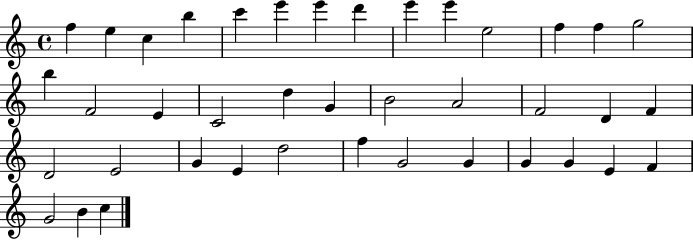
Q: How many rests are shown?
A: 0